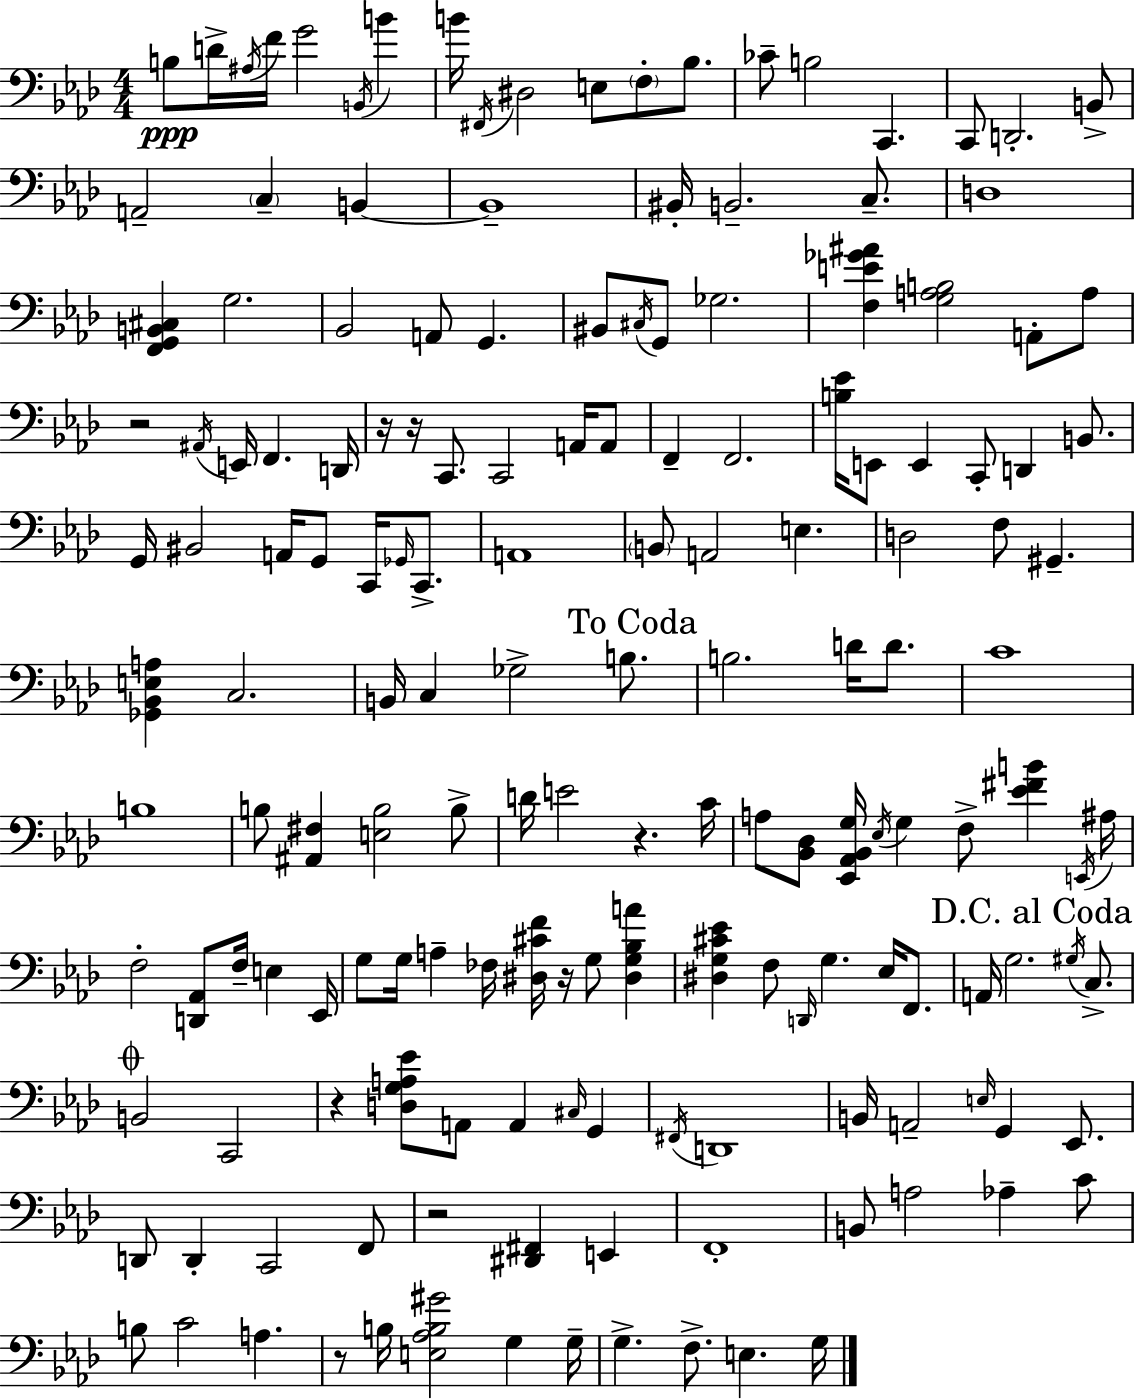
{
  \clef bass
  \numericTimeSignature
  \time 4/4
  \key f \minor
  b8\ppp d'16-> \acciaccatura { ais16 } f'16 g'2 \acciaccatura { b,16 } b'4 | b'16 \acciaccatura { fis,16 } dis2 e8 \parenthesize f8-. bes8. | ces'8-- b2 c,4. | c,8 d,2.-. b,8-> | \break a,2-- \parenthesize c4-- b,4~ | b,1-- | bis,16-. b,2.-- c8.-- | d1 | \break <f, g, b, cis>4 g2. | bes,2 a,8 g,4. | bis,8 \acciaccatura { cis16 } g,8 ges2. | <f e' ges' ais'>4 <g a b>2 a,8-. a8 | \break r2 \acciaccatura { ais,16 } e,16 f,4. d,16 | r16 r16 c,8. c,2 a,16 a,8 | f,4-- f,2. | <b ees'>16 e,8 e,4 c,8-. d,4 b,8. | \break g,16 bis,2 a,16 g,8 c,16 \grace { ges,16 } c,8.-> | a,1 | \parenthesize b,8 a,2 e4. | d2 f8 gis,4.-- | \break <ges, bes, e a>4 c2. | b,16 c4 ges2-> b8. | \once \override Score.RehearsalMark.break-visibility = #begin-of-line-invisible \once \override Score.RehearsalMark.self-alignment-X = #RIGHT \mark "To Coda" b2. d'16 d'8. | c'1 | \break b1 | b8 <ais, fis>4 <e b>2 b8-> | d'16 e'2 r4. c'16 | a8 <bes, des>8 <ees, aes, bes, g>16 \acciaccatura { ees16 } g4 f8-> <ees' fis' b'>4 \acciaccatura { e,16 } ais16 | \break f2-. <d, aes,>8 f16-- e4 ees,16 | g8 g16 a4-- fes16 <dis cis' f'>16 r16 g8 <dis g bes a'>4 | <dis g cis' ees'>4 f8 \grace { d,16 } g4. ees16 f,8. | a,16 g2. \acciaccatura { gis16 } c8.-> | \break \once \override Score.RehearsalMark.break-visibility = #begin-of-line-invisible \once \override Score.RehearsalMark.self-alignment-X = #RIGHT \mark "D.C. al Coda" <>^\markup { \musicglyph "scripts.coda" } b,2 c,2 | r4 <d g a ees'>8 a,8 a,4 \grace { cis16 } g,4 | \acciaccatura { fis,16 } d,1 | b,16 a,2-- \grace { e16 } g,4 ees,8. | \break d,8 d,4-. c,2 f,8 | r2 <dis, fis,>4 e,4 | f,1-. | b,8 a2 aes4-- c'8 | \break b8 c'2 a4. | r8 b16 <e aes b gis'>2 g4 g16-- | g4.-> f8.-> e4. g16 | \bar "|."
}